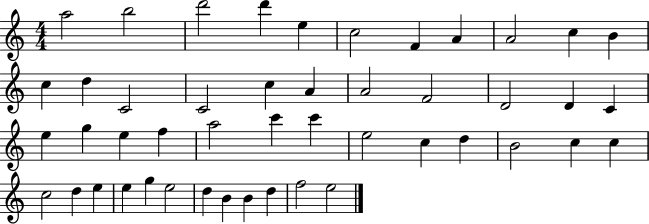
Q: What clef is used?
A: treble